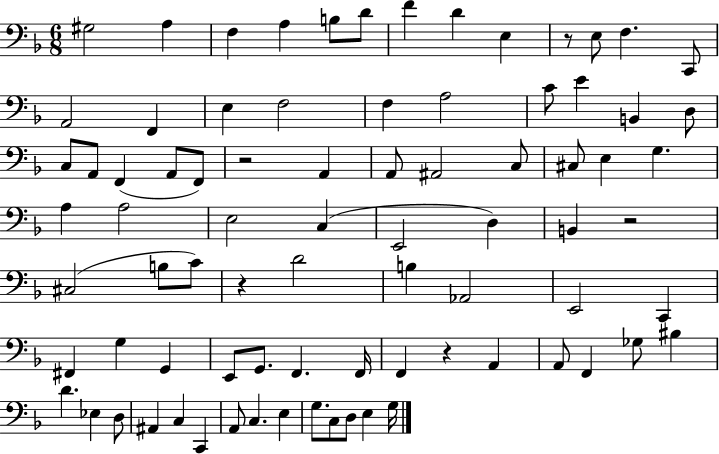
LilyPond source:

{
  \clef bass
  \numericTimeSignature
  \time 6/8
  \key f \major
  gis2 a4 | f4 a4 b8 d'8 | f'4 d'4 e4 | r8 e8 f4. c,8 | \break a,2 f,4 | e4 f2 | f4 a2 | c'8 e'4 b,4 d8 | \break c8 a,8 f,4( a,8 f,8) | r2 a,4 | a,8 ais,2 c8 | cis8 e4 g4. | \break a4 a2 | e2 c4( | e,2 d4) | b,4 r2 | \break cis2( b8 c'8) | r4 d'2 | b4 aes,2 | e,2 c,4 | \break fis,4 g4 g,4 | e,8 g,8. f,4. f,16 | f,4 r4 a,4 | a,8 f,4 ges8 bis4 | \break d'4. ees4 d8 | ais,4 c4 c,4 | a,8 c4. e4 | g8. c8 d8 e4 g16 | \break \bar "|."
}